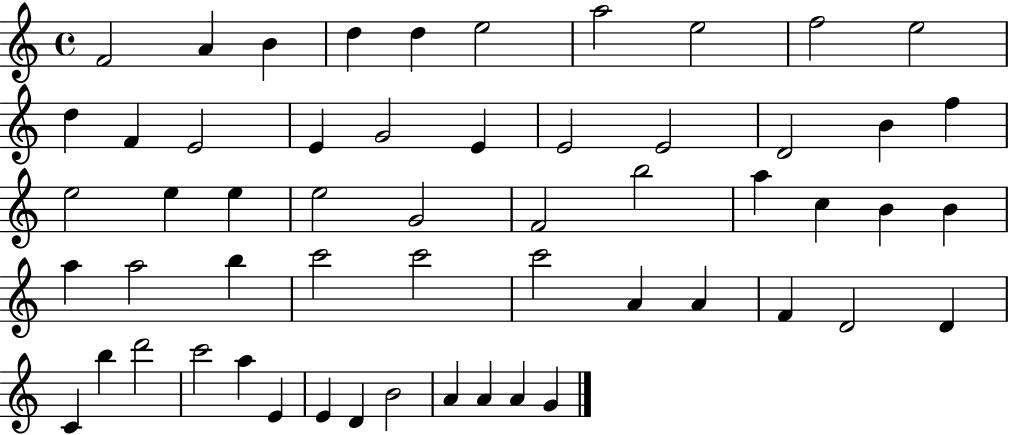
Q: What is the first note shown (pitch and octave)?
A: F4